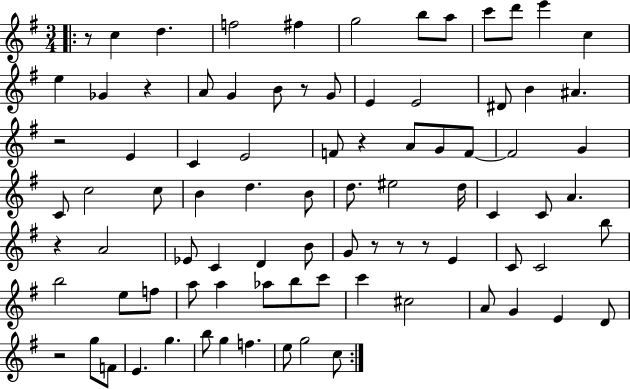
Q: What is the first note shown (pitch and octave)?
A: C5